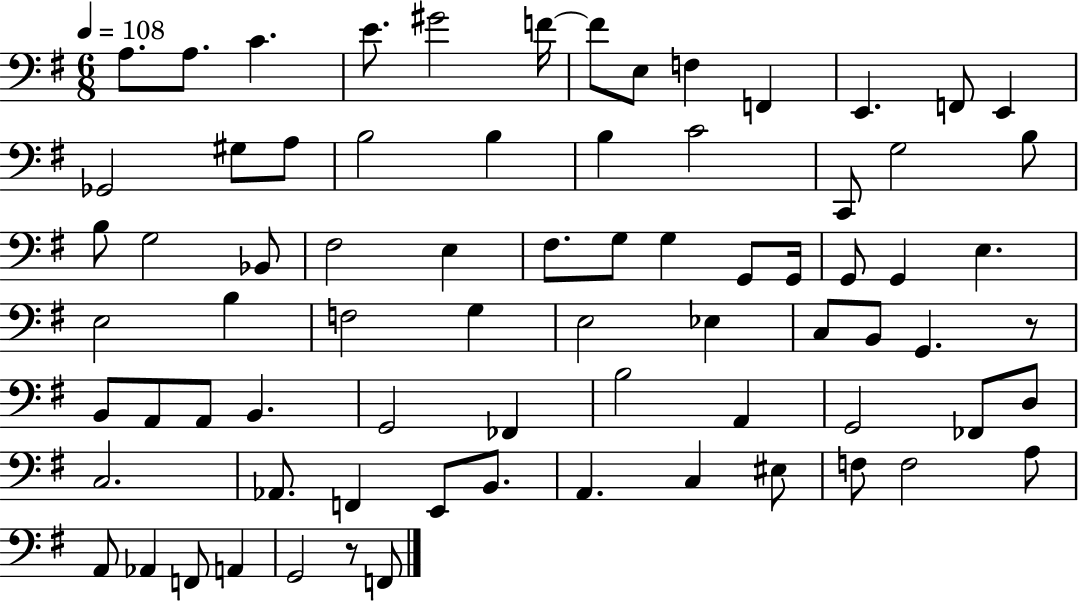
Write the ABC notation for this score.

X:1
T:
M:6/8
L:1/8
Q:1/4=108
K:G clef=bass
A,3/2 A,3/2 C3 | E3/2 ^G4 =F/2- | =F E, =F,2 =F,,2 | E,,3 =F,, E,,2 |
_G,,4 ^G, A, | B,4 B,2 | B,2 C4 | C,, G,4 B, |
B, G,4 _B,, | F,4 E,2 | F,3/2 G, G,2 G,, G,,/2 | G,, G,,2 E,3 |
E,4 B,2 | =F,4 G,2 | E,4 _E,2 | C, B,, G,,3 z |
B,, A,, A,, B,,3 | G,,4 _F,,2 | B,4 A,,2 | G,,4 _F,, D, |
C,6 | _A,,3/2 =F,,2 E,, B,,3/2 | A,,3 C,2 ^E, | =F, =F,4 A, |
A,, _A,,2 =F,, =A,,2 | G,,4 z =F,, |]